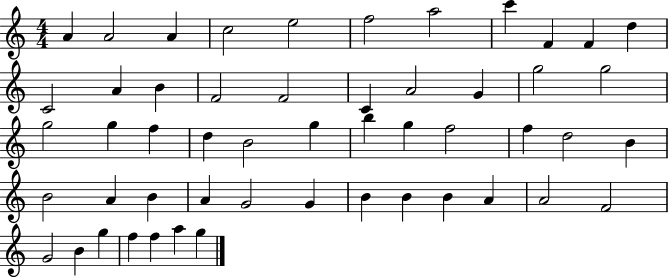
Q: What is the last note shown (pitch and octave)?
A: G5